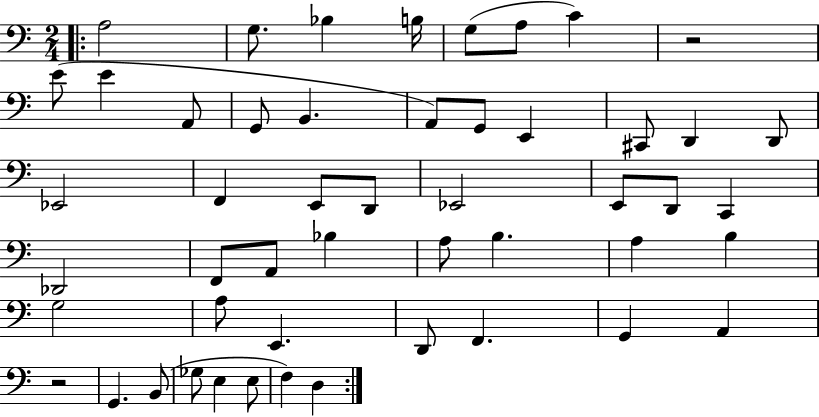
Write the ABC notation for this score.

X:1
T:
M:2/4
L:1/8
K:C clef=bass
|: A,4 | G,3/2 _B,2 =B,/2 | (G, A, C2) | z4 |
(E E2 A,, | G,, B,,3 | A,,) G,, E,,2 | ^C,, D,,2 D,, |
_E,,4 | F,,2 E,, D,, | _E,,4 | E,, D,, C,,2 |
_D,,4 | F,, A,, _B,2 | A, B,3 | A,2 B,2 |
G,4 | A, E,,3 | D,, F,,3 | G,,2 A,,2 |
z4 | G,,3 (B,, | _G, E,2 E, | F,2) D,2 :|